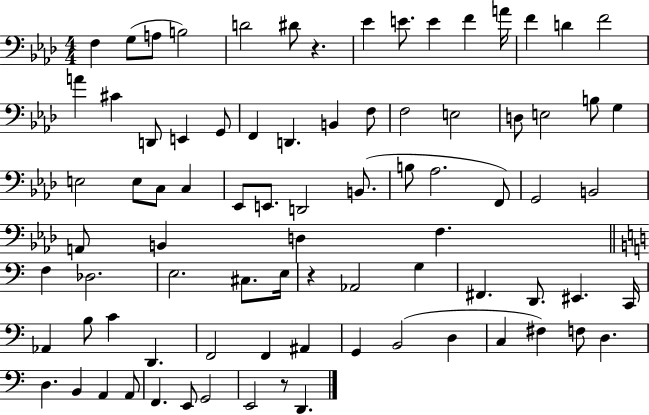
{
  \clef bass
  \numericTimeSignature
  \time 4/4
  \key aes \major
  f4 g8( a8 b2) | d'2 dis'8 r4. | ees'4 e'8. e'4 f'4 a'16 | f'4 d'4 f'2 | \break a'4 cis'4 d,8 e,4 g,8 | f,4 d,4. b,4 f8 | f2 e2 | d8 e2 b8 g4 | \break e2 e8 c8 c4 | ees,8 e,8. d,2 b,8.( | b8 aes2. f,8) | g,2 b,2 | \break a,8 b,4 d4 f4. | \bar "||" \break \key a \minor f4 des2. | e2. cis8. e16 | r4 aes,2 g4 | fis,4. d,8. eis,4. c,16 | \break aes,4 b8 c'4 d,4. | f,2 f,4 ais,4 | g,4 b,2( d4 | c4 fis4) f8 d4. | \break d4. b,4 a,4 a,8 | f,4. e,8 g,2 | e,2 r8 d,4. | \bar "|."
}